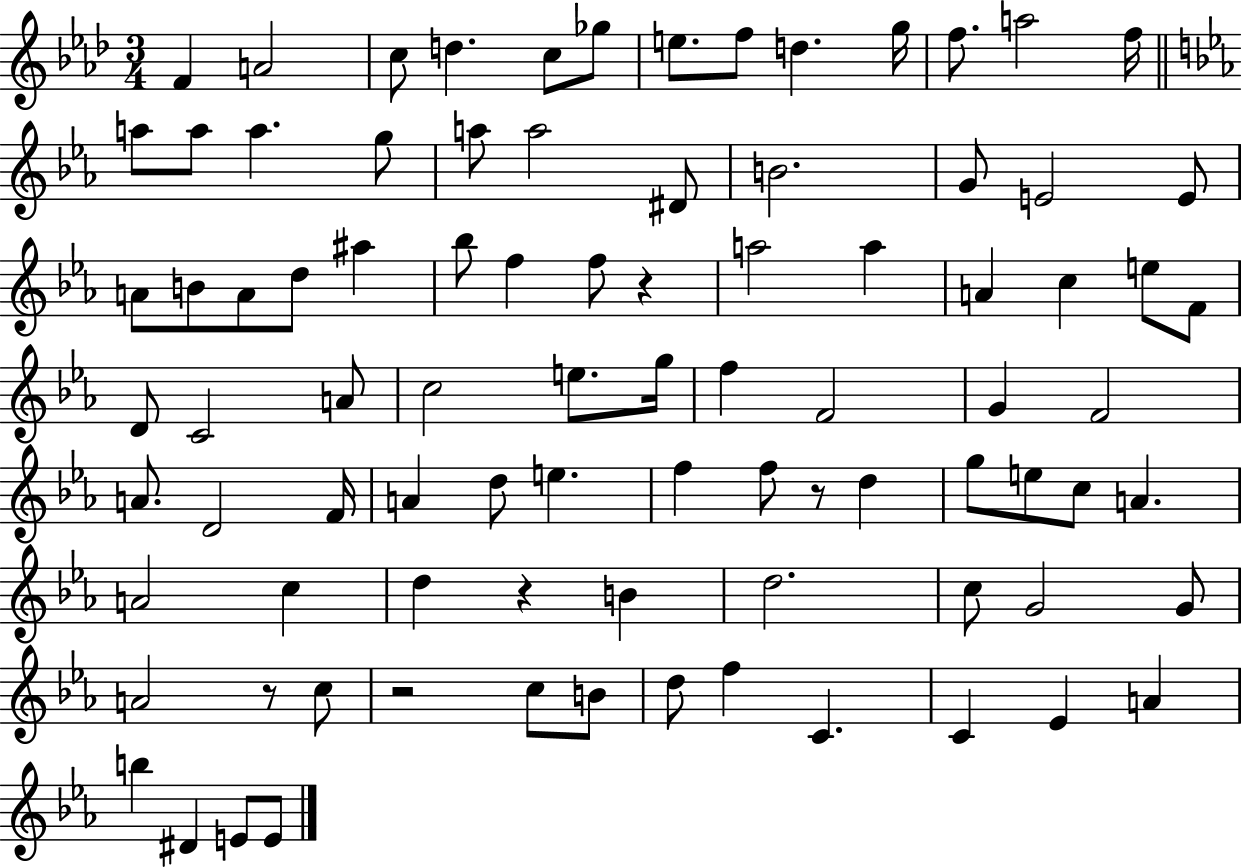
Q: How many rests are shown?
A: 5